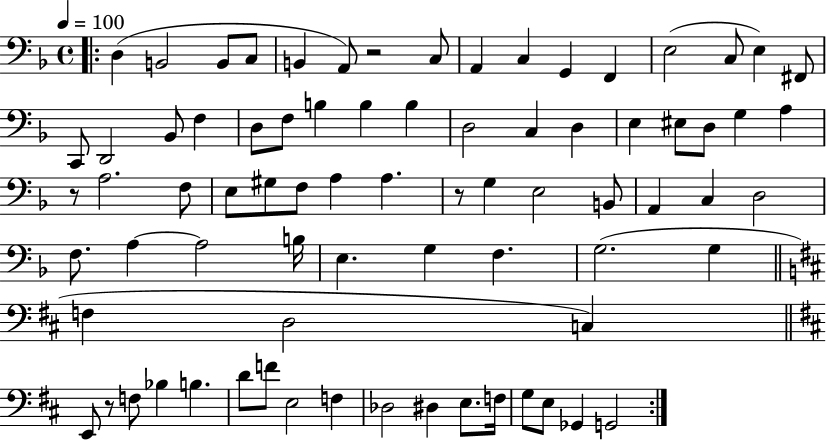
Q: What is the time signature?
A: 4/4